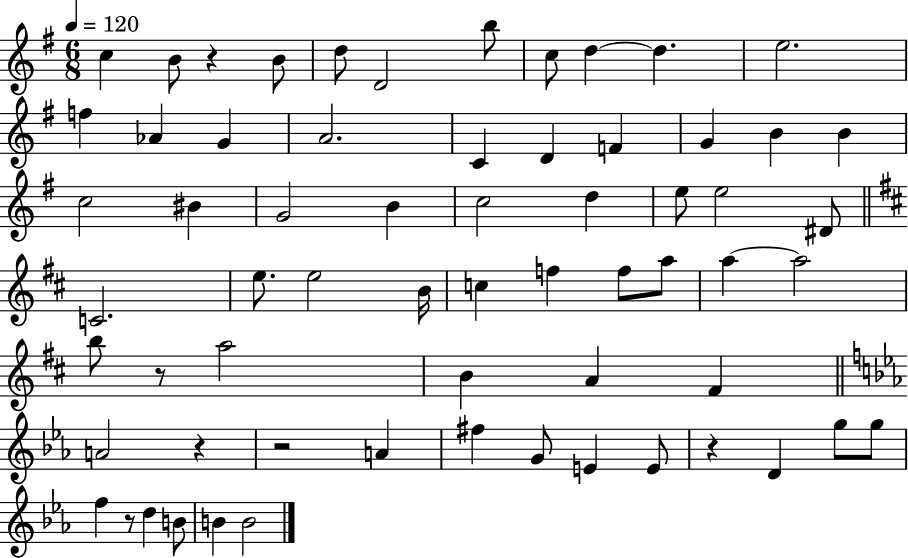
{
  \clef treble
  \numericTimeSignature
  \time 6/8
  \key g \major
  \tempo 4 = 120
  c''4 b'8 r4 b'8 | d''8 d'2 b''8 | c''8 d''4~ d''4. | e''2. | \break f''4 aes'4 g'4 | a'2. | c'4 d'4 f'4 | g'4 b'4 b'4 | \break c''2 bis'4 | g'2 b'4 | c''2 d''4 | e''8 e''2 dis'8 | \break \bar "||" \break \key d \major c'2. | e''8. e''2 b'16 | c''4 f''4 f''8 a''8 | a''4~ a''2 | \break b''8 r8 a''2 | b'4 a'4 fis'4 | \bar "||" \break \key c \minor a'2 r4 | r2 a'4 | fis''4 g'8 e'4 e'8 | r4 d'4 g''8 g''8 | \break f''4 r8 d''4 b'8 | b'4 b'2 | \bar "|."
}